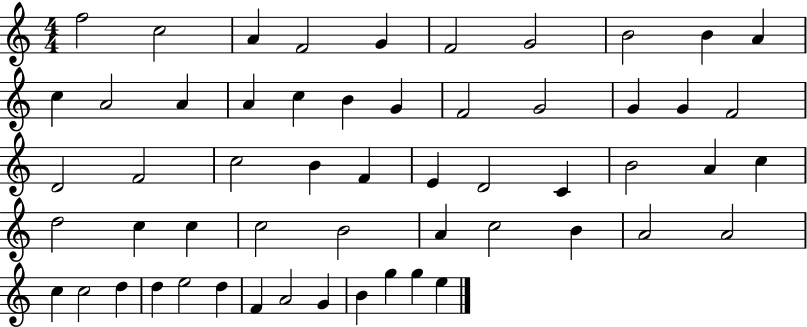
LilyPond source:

{
  \clef treble
  \numericTimeSignature
  \time 4/4
  \key c \major
  f''2 c''2 | a'4 f'2 g'4 | f'2 g'2 | b'2 b'4 a'4 | \break c''4 a'2 a'4 | a'4 c''4 b'4 g'4 | f'2 g'2 | g'4 g'4 f'2 | \break d'2 f'2 | c''2 b'4 f'4 | e'4 d'2 c'4 | b'2 a'4 c''4 | \break d''2 c''4 c''4 | c''2 b'2 | a'4 c''2 b'4 | a'2 a'2 | \break c''4 c''2 d''4 | d''4 e''2 d''4 | f'4 a'2 g'4 | b'4 g''4 g''4 e''4 | \break \bar "|."
}